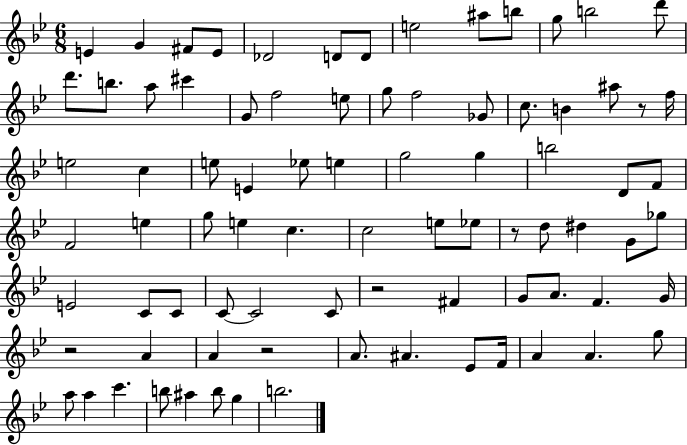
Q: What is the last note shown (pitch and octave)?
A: B5